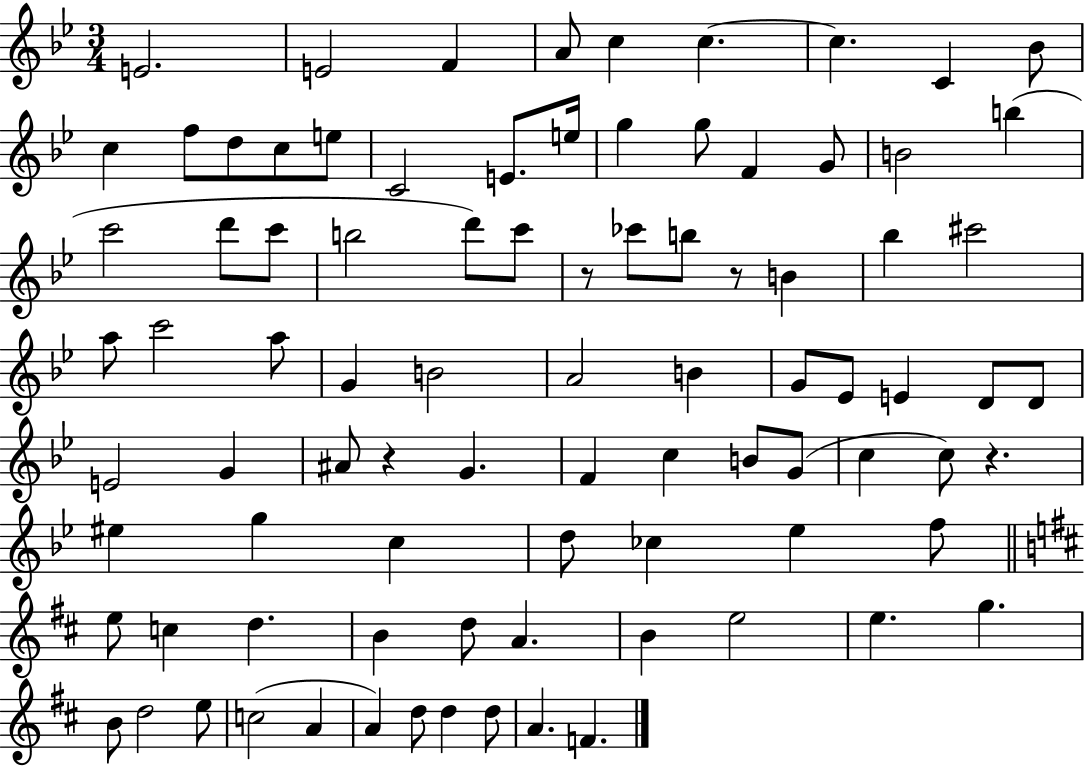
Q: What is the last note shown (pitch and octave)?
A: F4